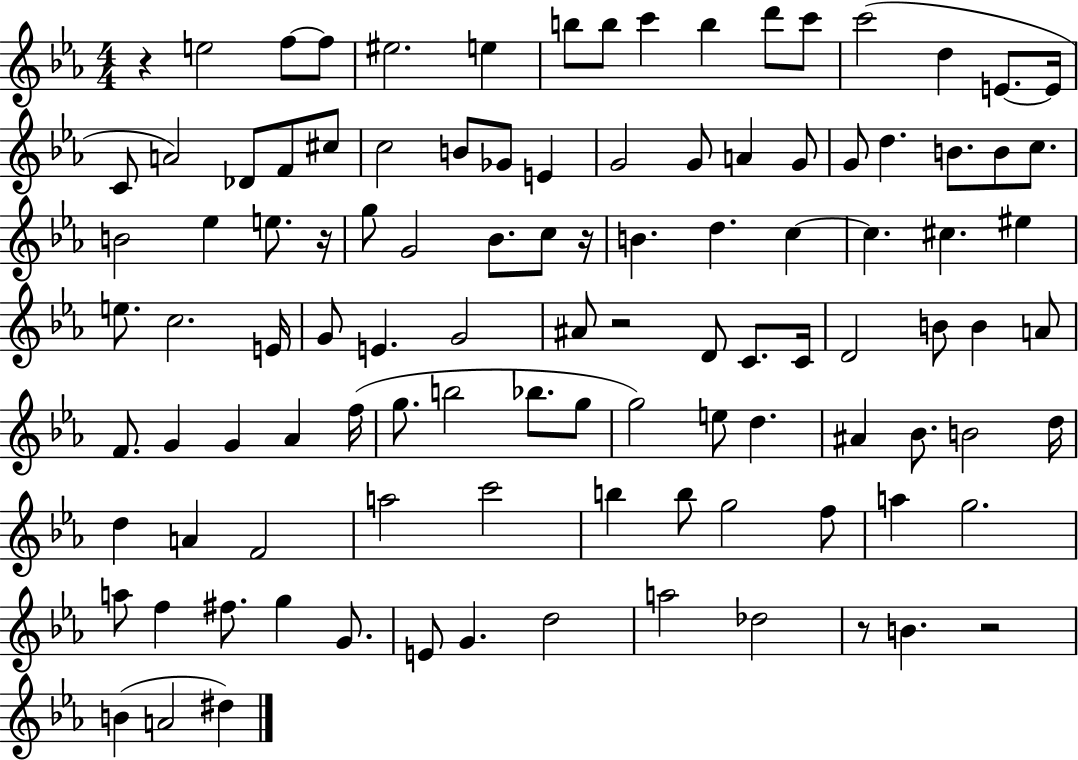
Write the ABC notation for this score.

X:1
T:
M:4/4
L:1/8
K:Eb
z2 =e4 f- f | ^e6 =e2 | =b =b c'2 =b2 d' c' | (c'4 d2 =E3/2- =E/2 |
C =A4) _D F ^c | c4 =B _G =E2 | G4 G =A2 G | G d3 =B3/2 =B c3/2 |
=B4 e2 =e3/2 z/2 | g G4 B3/2 c z/2 | =B3 d3 c2- | c3 ^c3 ^e2 |
=e3/2 c6 =E/2 | G =E3 G4 | ^A z4 D C3/2 C/2 | D4 =B =B2 =A |
F3/2 G2 G2 A2 (f/2 | g3/2 =b4 _b3/2 g | g4) =e d3 | ^A2 B3/2 =B4 d/2 |
d2 =A2 F4 | =a4 c'4 | =b2 =b g4 f | =a2 g6 |
=a f2 ^f3/2 g2 G3/2 | =E G3 d4 | =a4 _d4 | z =B3 z4 |
(=B2 =A4 ^d2) |]